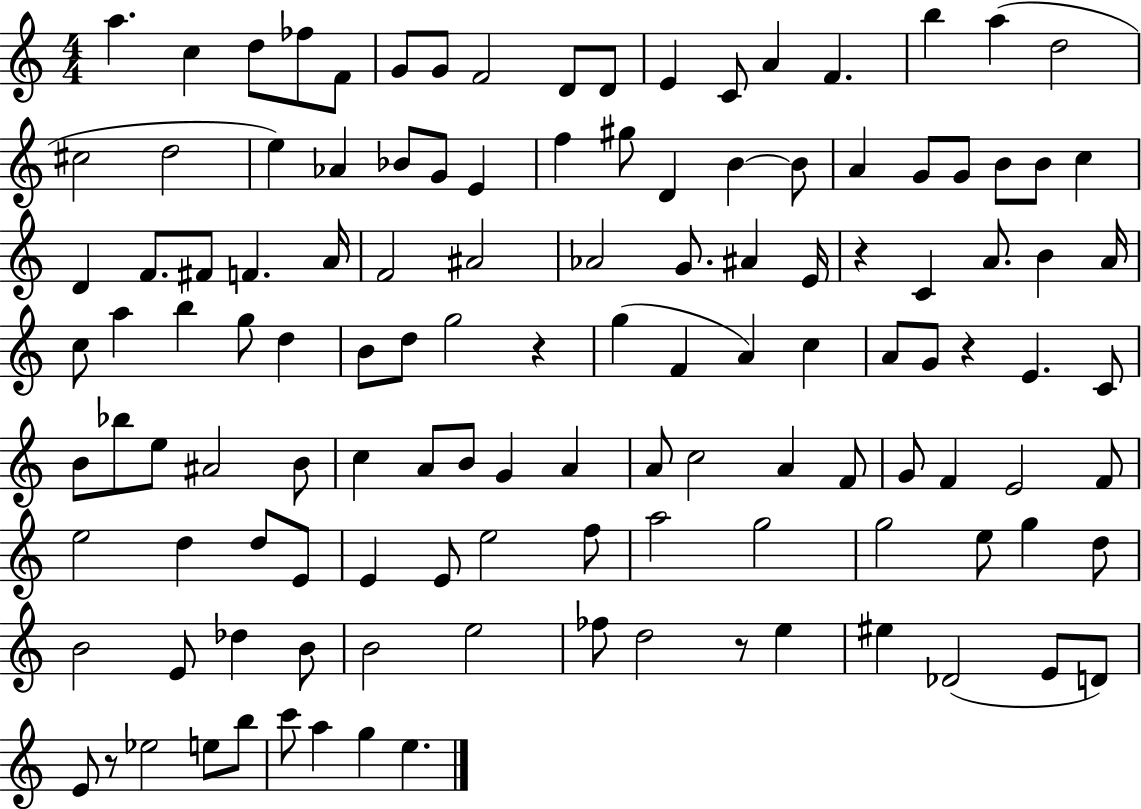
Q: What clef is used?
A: treble